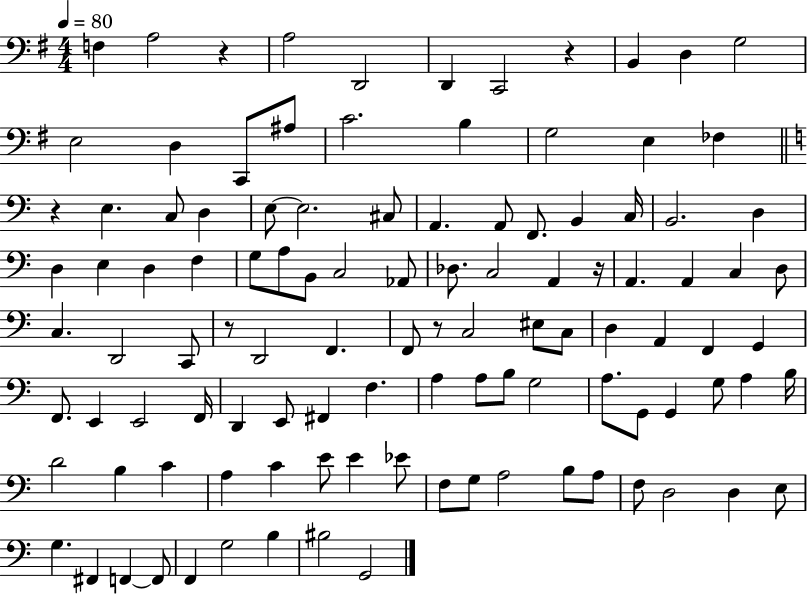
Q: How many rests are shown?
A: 6